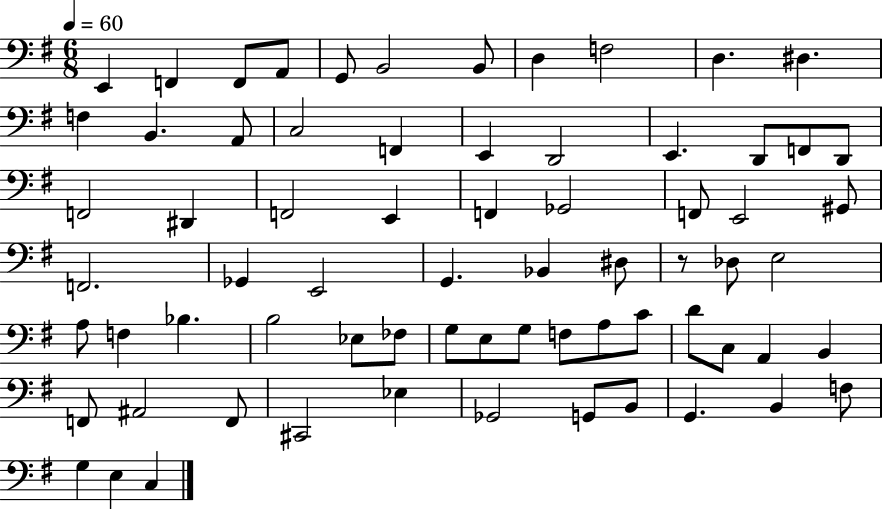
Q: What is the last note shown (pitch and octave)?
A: C3